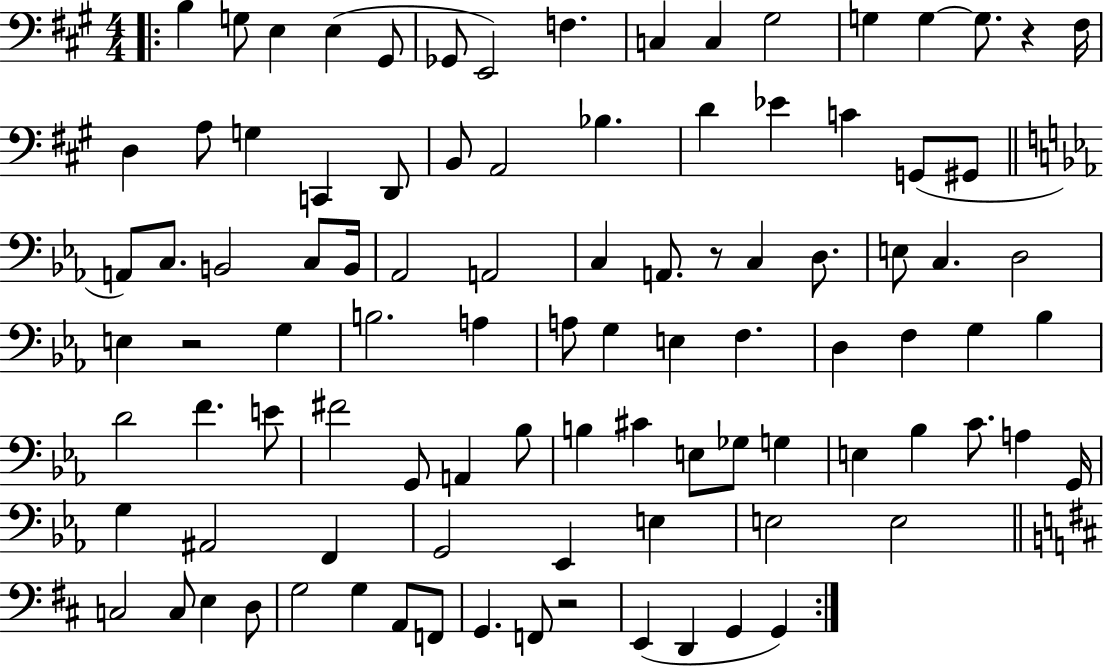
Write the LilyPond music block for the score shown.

{
  \clef bass
  \numericTimeSignature
  \time 4/4
  \key a \major
  \repeat volta 2 { \bar ".|:" b4 g8 e4 e4( gis,8 | ges,8 e,2) f4. | c4 c4 gis2 | g4 g4~ g8. r4 fis16 | \break d4 a8 g4 c,4 d,8 | b,8 a,2 bes4. | d'4 ees'4 c'4 g,8( gis,8 | \bar "||" \break \key ees \major a,8) c8. b,2 c8 b,16 | aes,2 a,2 | c4 a,8. r8 c4 d8. | e8 c4. d2 | \break e4 r2 g4 | b2. a4 | a8 g4 e4 f4. | d4 f4 g4 bes4 | \break d'2 f'4. e'8 | fis'2 g,8 a,4 bes8 | b4 cis'4 e8 ges8 g4 | e4 bes4 c'8. a4 g,16 | \break g4 ais,2 f,4 | g,2 ees,4 e4 | e2 e2 | \bar "||" \break \key b \minor c2 c8 e4 d8 | g2 g4 a,8 f,8 | g,4. f,8 r2 | e,4( d,4 g,4 g,4) | \break }
}